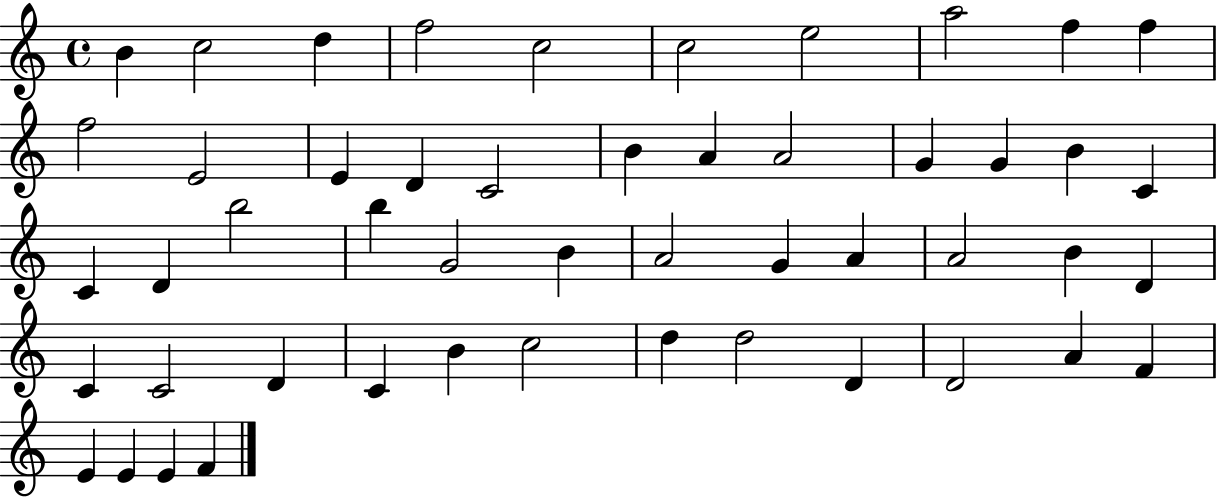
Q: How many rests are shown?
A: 0